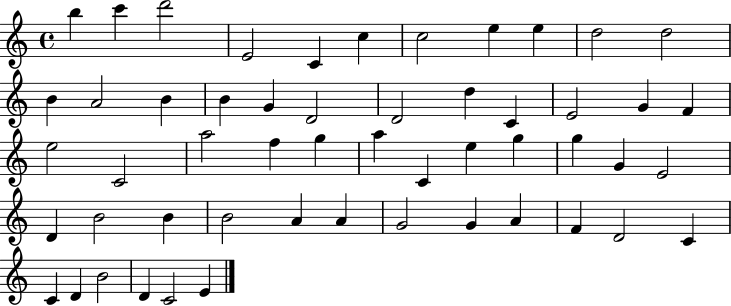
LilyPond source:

{
  \clef treble
  \time 4/4
  \defaultTimeSignature
  \key c \major
  b''4 c'''4 d'''2 | e'2 c'4 c''4 | c''2 e''4 e''4 | d''2 d''2 | \break b'4 a'2 b'4 | b'4 g'4 d'2 | d'2 d''4 c'4 | e'2 g'4 f'4 | \break e''2 c'2 | a''2 f''4 g''4 | a''4 c'4 e''4 g''4 | g''4 g'4 e'2 | \break d'4 b'2 b'4 | b'2 a'4 a'4 | g'2 g'4 a'4 | f'4 d'2 c'4 | \break c'4 d'4 b'2 | d'4 c'2 e'4 | \bar "|."
}